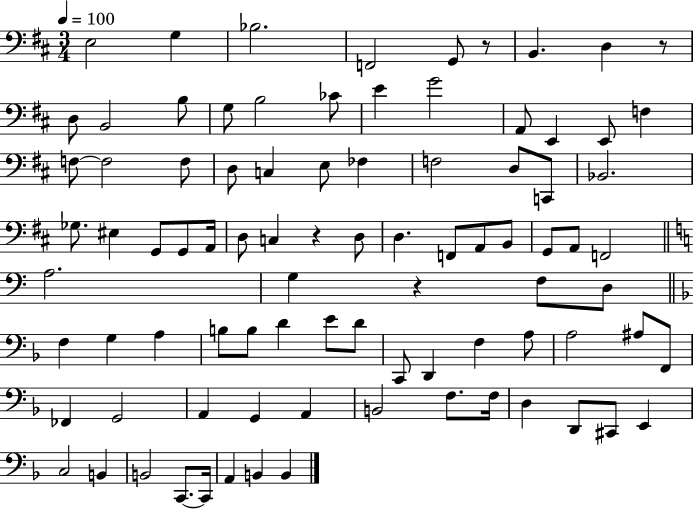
X:1
T:
M:3/4
L:1/8
Q:1/4=100
K:D clef=bass
E,4 G,2 | _B,6 | =F,,4 G,, z | B,,3 D,2 z |
D, B,,4 B, | G, B,4 _C | E2 G4 | A,, E,,2 E,, =F,2 |
=F,- =F,4 =F, | D, =C,2 E, _F,2 | =F,4 D, =C,, | _B,,6 |
_G,3/2 ^E,2 =G,, =G,, A,,/2 | D, =C,2 z2 D, | D,3 =F,, A,, B,, | G,, A,, =F,,4 ||
K:C clef=bass
A,6 | G,2 z2 F, D, ||
K:F clef=bass
F,2 G,2 A,2 | =B, =B, D2 E D | C,, D,,2 F,2 A, | A,4 ^A, F,, |
_F,,2 G,,4 | A,,2 G,,2 A,,2 | =B,,4 F,3/2 F,/2 | D,2 D,, ^C,, E,,2 |
C,4 =B,,2 | =B,,4 C,,3/2- C,,/2 | A,,2 =B,,2 =B,,2 |]